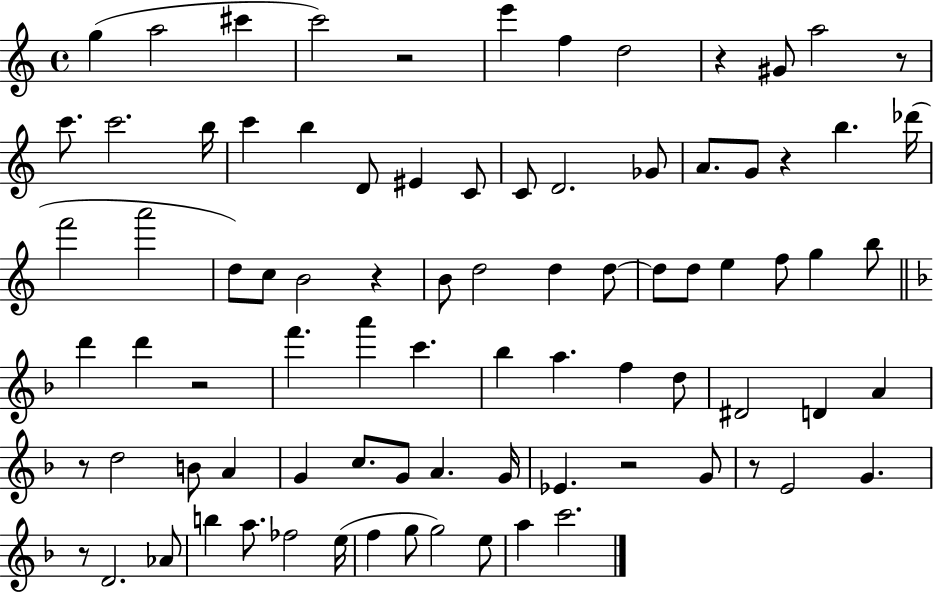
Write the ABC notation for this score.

X:1
T:
M:C
L:1/8
K:C
(g2 a4 ^c'2 | c'4) z4 | e'2 f2 d4 | z2 ^G a4 z |
c'3/2 c'6 b/2 | c'2 b2 D ^E2 C | C D6 _G | A3/2 G z2 b3 (_d'/2 |
f'4 a'4 | d) c B4 z2 | B d4 d2 d- | d d e2 f g2 b ||
K:F
d'2 d'2 z4 | f'3 a'2 c'3 | b2 a3 f2 d | ^D4 =D2 A2 |
z d4 =B A2 | G2 c3/2 G A3 G/2 | _E3 z4 G | z E4 G3 |
z D6 _A | =b2 a3/2 _f4 (e/2 | f2 g g4) e | a2 c'6 |]